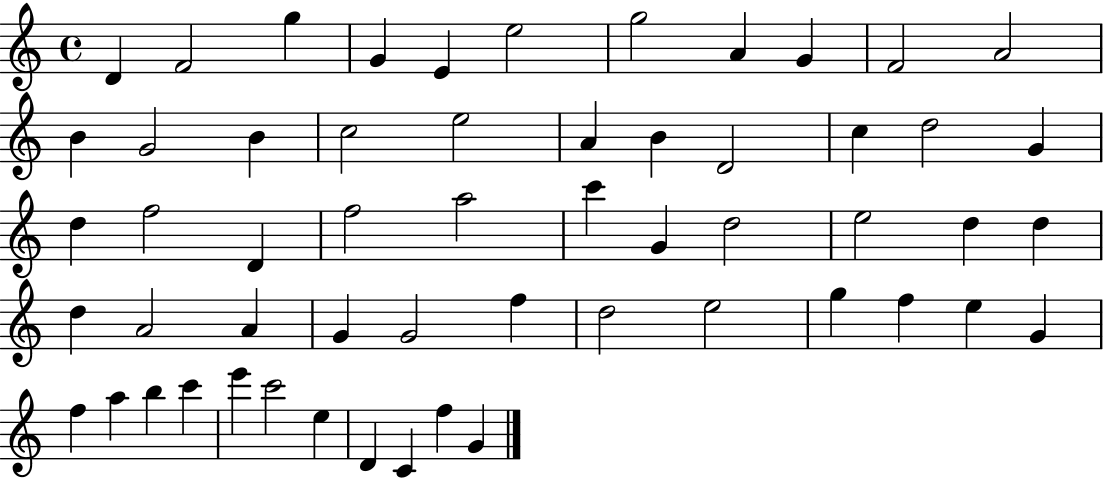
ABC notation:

X:1
T:
M:C
L:1/8
K:C
D2 F4 g2 | G2 E2 e4 | g4 A2 G2 | F4 A4 |
B2 G4 B2 | c4 e4 | A2 B2 D4 | c2 d4 G2 |
d2 f4 D2 | f4 a4 | c'2 G2 d4 | e4 d2 d2 |
d2 A4 A2 | G2 G4 f2 | d4 e4 | g2 f2 e2 G2 |
f2 a2 b2 c'2 | e'2 c'4 e2 | D2 C2 f2 G2 |]